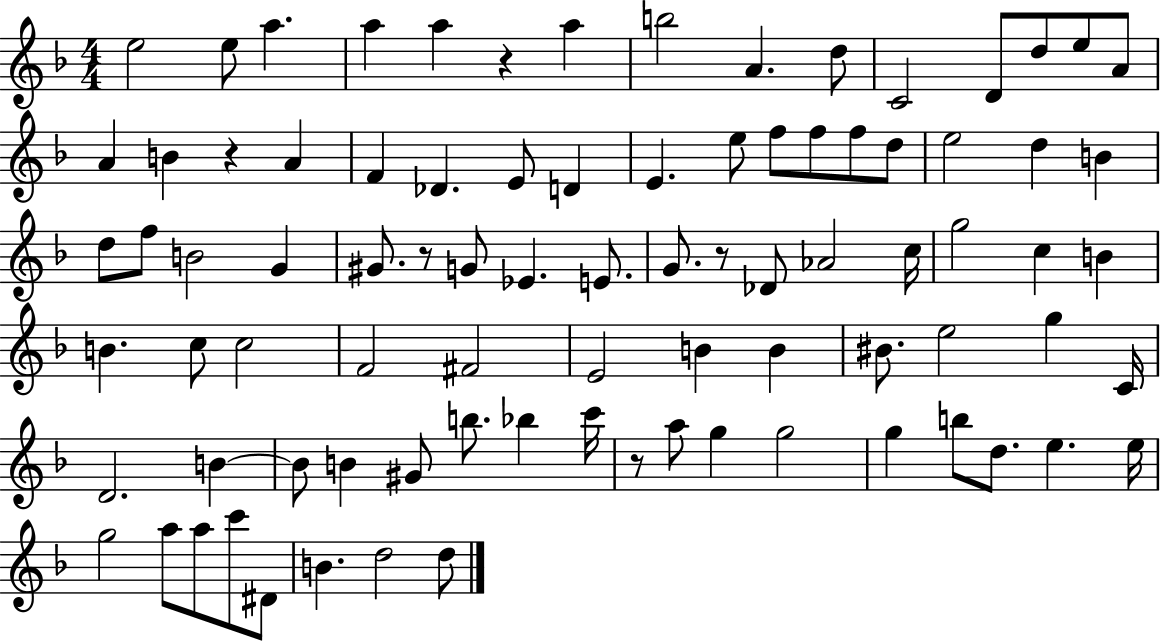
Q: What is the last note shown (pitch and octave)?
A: D5